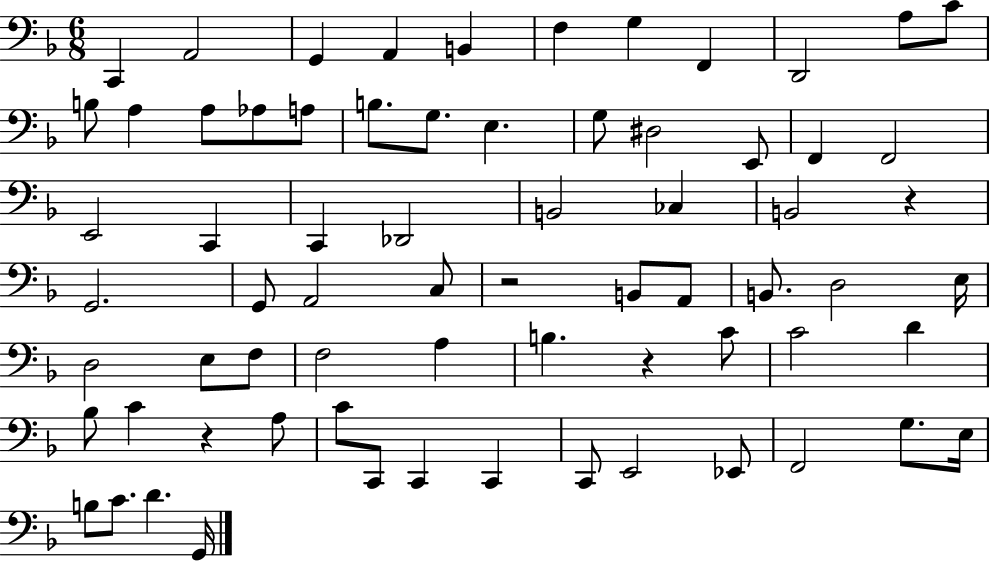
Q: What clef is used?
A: bass